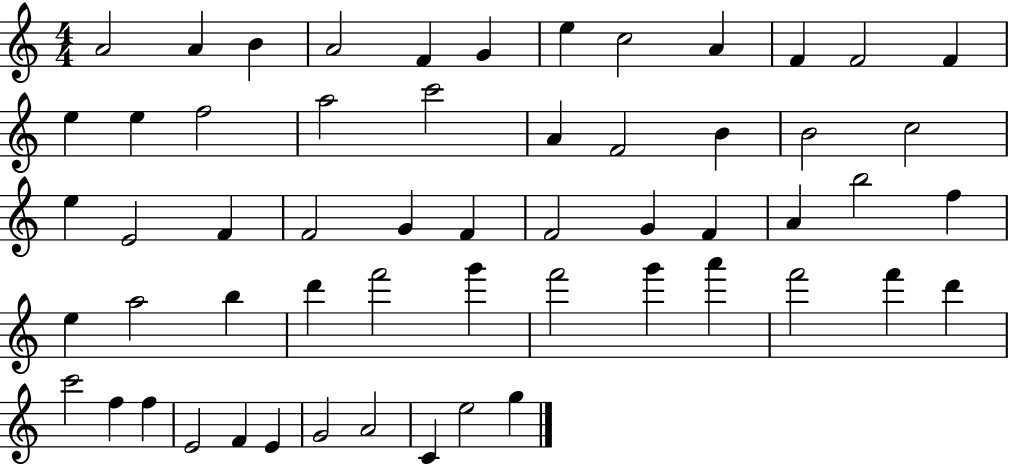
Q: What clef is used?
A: treble